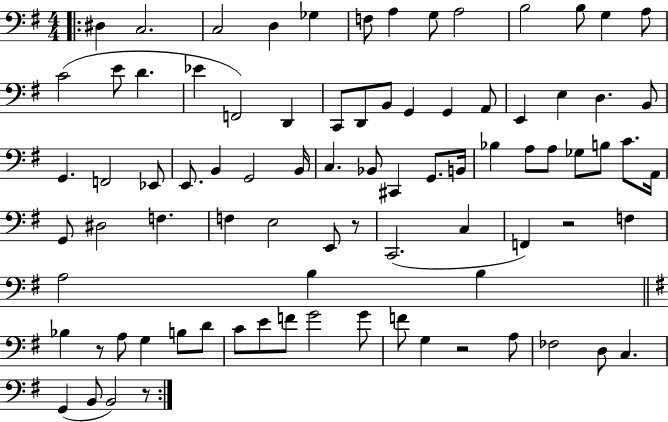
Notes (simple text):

D#3/q C3/h. C3/h D3/q Gb3/q F3/e A3/q G3/e A3/h B3/h B3/e G3/q A3/e C4/h E4/e D4/q. Eb4/q F2/h D2/q C2/e D2/e B2/e G2/q G2/q A2/e E2/q E3/q D3/q. B2/e G2/q. F2/h Eb2/e E2/e. B2/q G2/h B2/s C3/q. Bb2/e C#2/q G2/e. B2/s Bb3/q A3/e A3/e Gb3/e B3/e C4/e. A2/s G2/e D#3/h F3/q. F3/q E3/h E2/e R/e C2/h. C3/q F2/q R/h F3/q A3/h B3/q B3/q Bb3/q R/e A3/e G3/q B3/e D4/e C4/e E4/e F4/e G4/h G4/e F4/e G3/q R/h A3/e Fb3/h D3/e C3/q. G2/q B2/e B2/h R/e